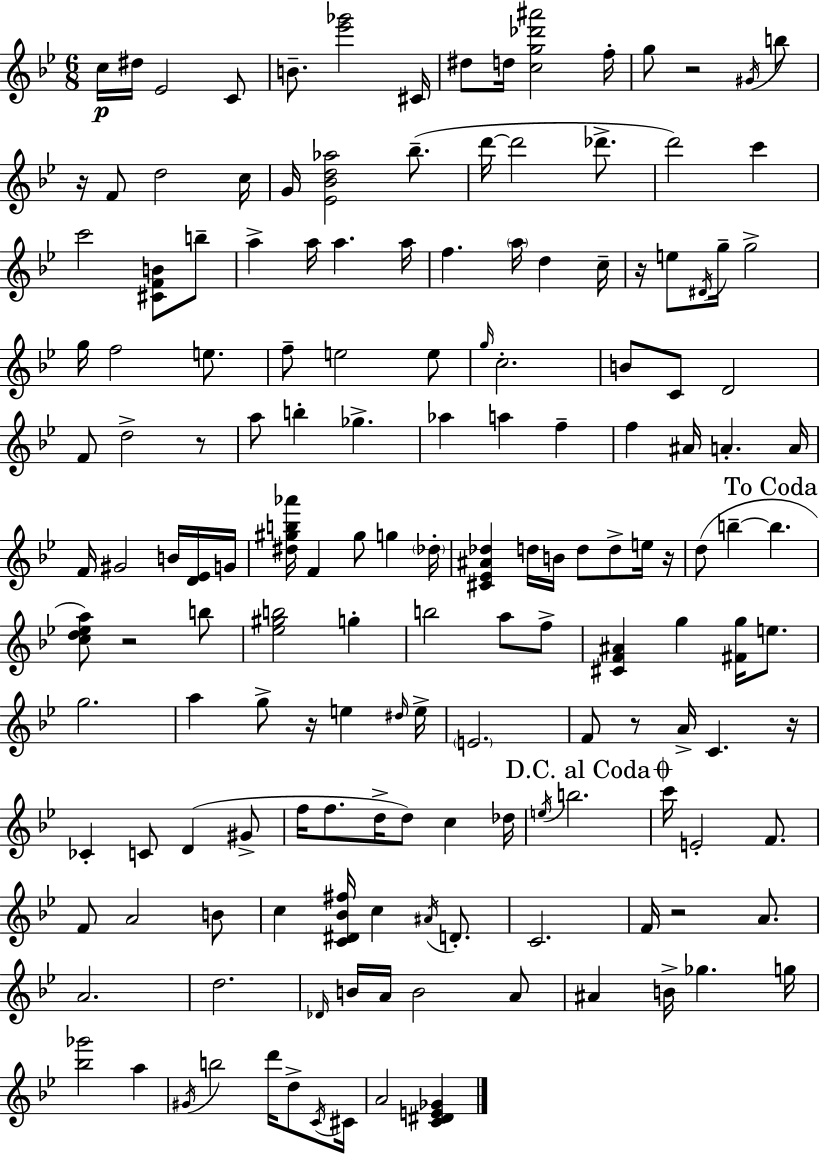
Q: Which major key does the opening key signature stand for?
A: Bb major